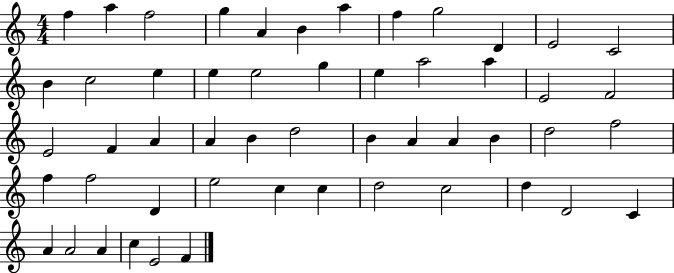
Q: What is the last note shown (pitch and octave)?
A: F4